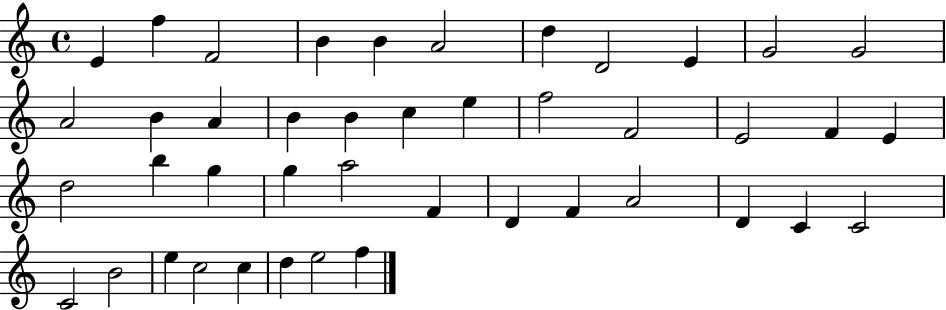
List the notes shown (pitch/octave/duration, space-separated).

E4/q F5/q F4/h B4/q B4/q A4/h D5/q D4/h E4/q G4/h G4/h A4/h B4/q A4/q B4/q B4/q C5/q E5/q F5/h F4/h E4/h F4/q E4/q D5/h B5/q G5/q G5/q A5/h F4/q D4/q F4/q A4/h D4/q C4/q C4/h C4/h B4/h E5/q C5/h C5/q D5/q E5/h F5/q